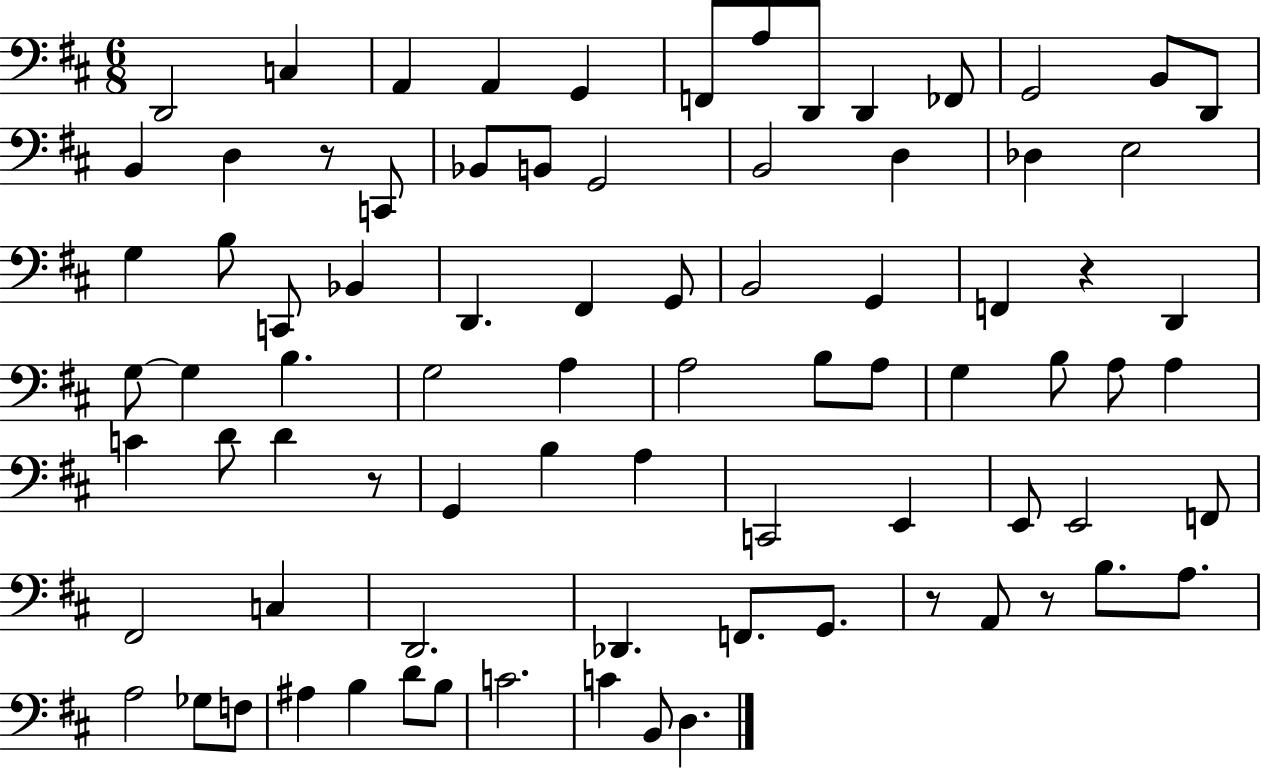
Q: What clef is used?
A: bass